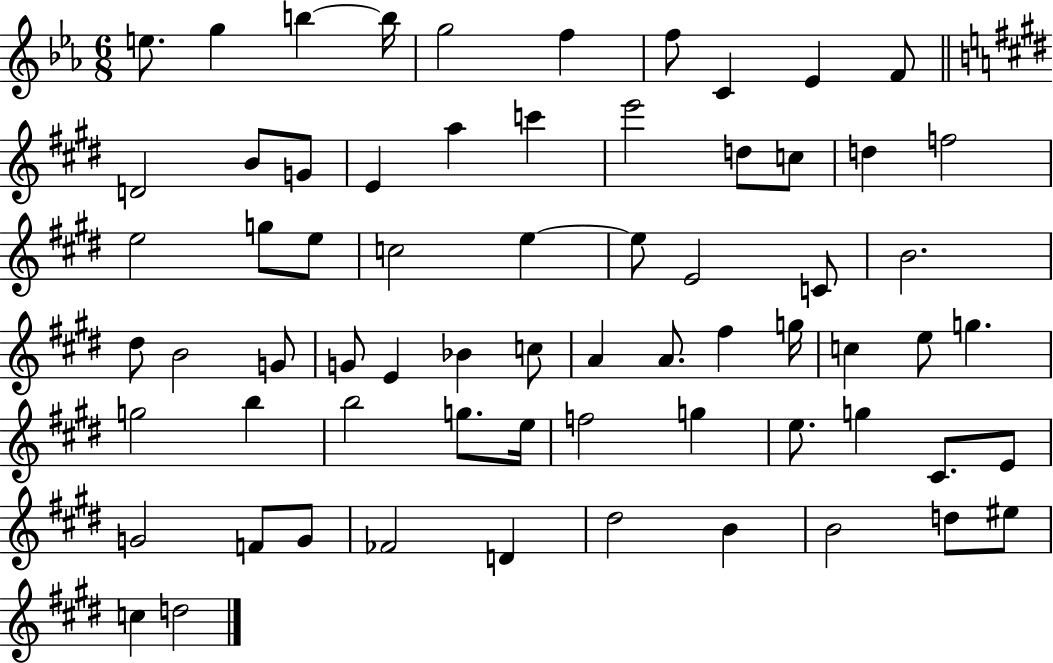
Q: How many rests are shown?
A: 0